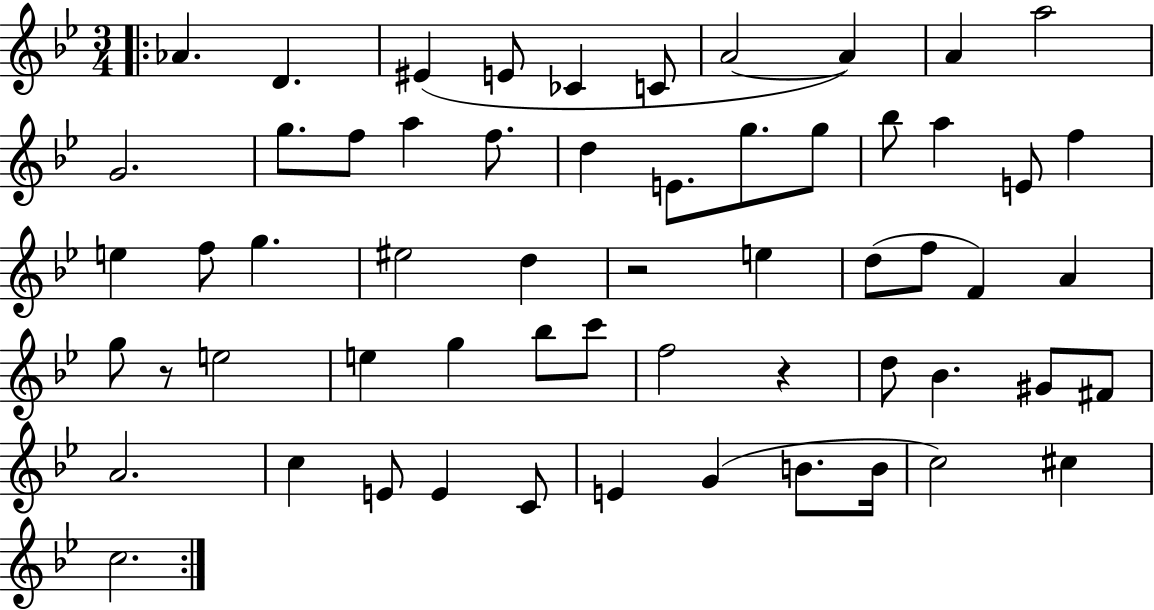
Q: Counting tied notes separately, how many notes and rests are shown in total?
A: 59